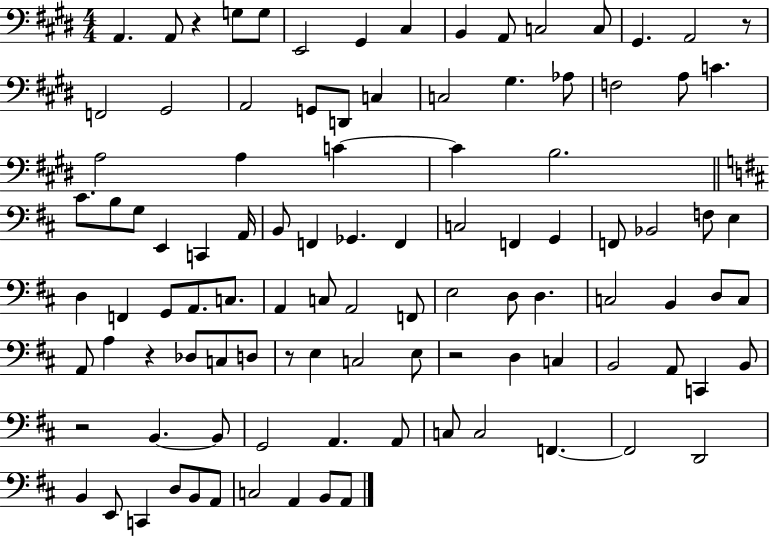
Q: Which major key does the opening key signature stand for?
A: E major